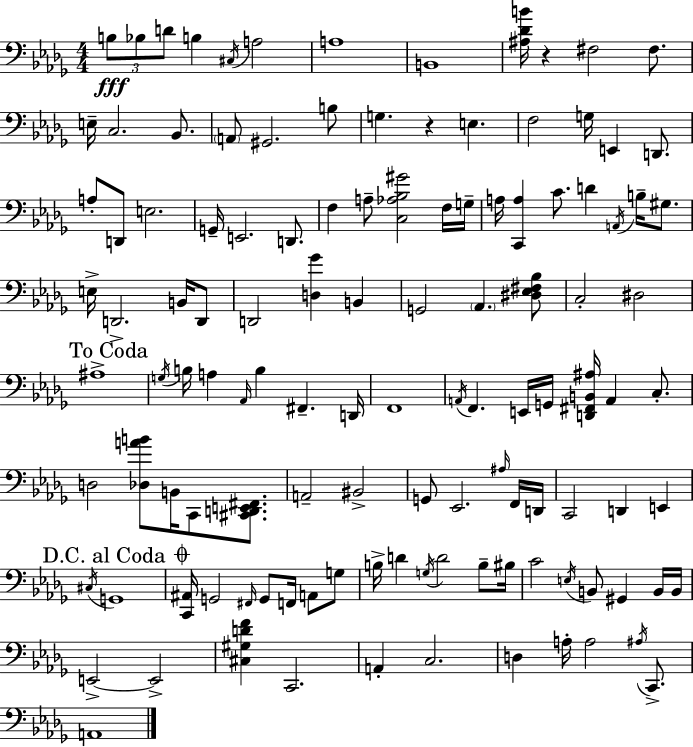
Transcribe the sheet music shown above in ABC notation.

X:1
T:
M:4/4
L:1/8
K:Bbm clef=bass
(3!fff!=B, _B, =D =B,2 {/^C,/2} =A,4 | =A,8 | =B,,8 | [^A,D=B]/2 z2 ^F,4 ^F,3/2 |
!tenuto!=E,/2 C,6 B,,3/2 | =A,, ^G,,6 =B, | =G,3 z2 =E,3 | F,4 =G,/2 =E,,2 =D,,3/2 |
.=A, =D,, =E,6 | !tenuto!=G,,/2 =E,,6 =D,,3/2 | F,2 !tenuto!=A, [C,_A,B,^G]4 F,/2 !tenuto!=G,/2 | =A,/2 [C,,=A,]2 C3/2 =D2 {/=A,,/2} !tenuto!=B,/2 ^G,3/2 |
!accent!=E,/2 !accent!=D,,6 =B,,/2 =D,, | =D,,4 [=D,G]2 =B,,2 | =G,,4 A,,3 [^D,E,^F,B,] | .C,4 ^D,4 |
!accent!^A,8 "^To Coda"| {/=G,/2} =B,/2 =A,2 {_A,,/2} =B,2 !tenuto!^F,,3 =D,,/2 | F,,8 | {/=A,,/2} F,,3 =E,,/2 =G,,/2 [=D,,^F,,=B,,^A,]/2 =A,,2 .C,3/2 |
=D,4 [_D,=A=B] =B,,/2 C,, [^C,,=D,,=E,,^F,,]3/2 | !tenuto!=A,,4 !accent!^B,,4 | =G,, E,,6 {^A,/2} F,,/2 =D,,/2 | C,,4 =D,,2 =E,,2 |
{/^C,/2} =G,,8 "^D.C. al Coda"| !coda![C,,^A,,]/2 =G,,4 {^F,,/2} =G,, =F,,/2 =A,, =G, | !accent!=B,/2 =D2 {/=G,/2} =D4 !tenuto!=B, ^B,/2 | C4 {/=E,/2} =B,, ^G,,2 =B,,/2 =B,,/2 |
!accent!=E,,4- !accent!=E,,4 | [^C,^G,=DF]2 =C,,6 | .=A,,2 C,6 | =D,2 .=A,/2 =A,4 {/^A,/2} !accent!C,,3/2 |
=A,,8 |]